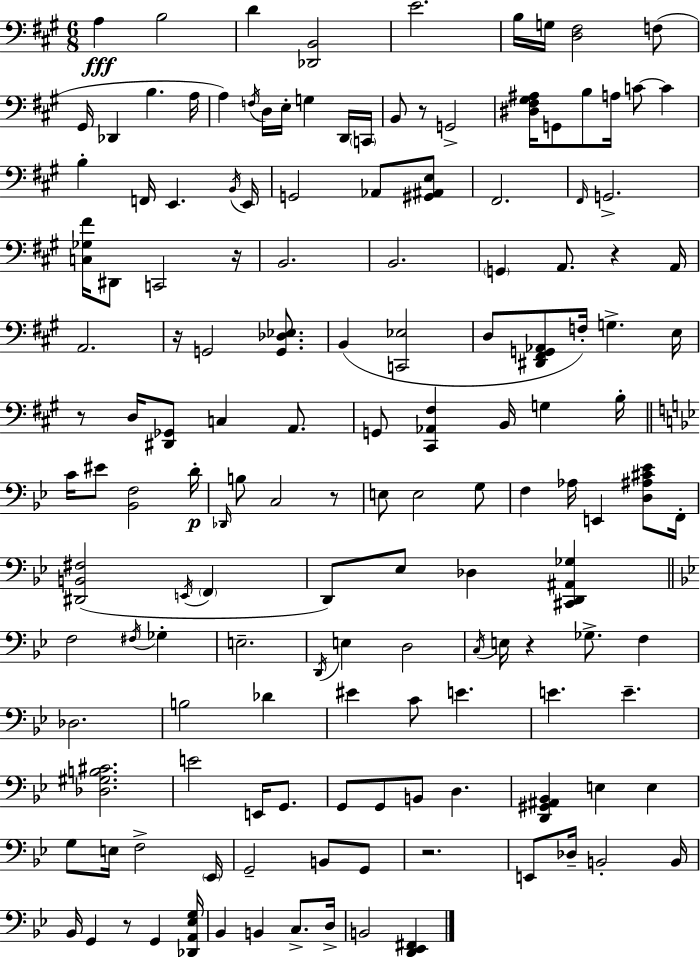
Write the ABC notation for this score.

X:1
T:
M:6/8
L:1/8
K:A clef=bass
!fff!A,2 B,4 | D2 [_D,,B,,]4 | E6 | B,/2 =G,/2 [D,F,]4 (=F, |
G,,/2 _D,,2 B,3 A,/2 | A,2) {/=F,/2} D,/2 .E,/2 =G,2 D,,/2 =C,,/2 | B,, z !accent!=G,,4 | [^D,F,G,^A,]/2 =G,, B, =A,/2 =C- =C2 |
.B,2 =F,,/2 E,,3 {/B,,/2} E,,/2 | =G,,4 _A,, [^G,,^A,,E,] | F,,6 | {F,,/2} !accent!=G,,6 |
[=C,_G,F]/2 ^D,, =C,,4 z/2 | B,,6 | B,,6 | =G,,2 A,,3/2 z2 A,,/2 |
A,,6 | z/2 =G,,4 [=G,,_D,_E,]3/2 | (B,,2 [=C,,_E,]4 | D, [^D,,F,,=G,,_A,,] .=F,/2) !accent!=G,3 E,/2 |
z D,/2 [^D,,_G,,] =C,2 A,,3/2 | =G,, [C,,_A,,F,]2 B,,/2 =G,2 .B,/2 ||
K:Gm clef=bass
C/2 ^E [B,,F,]4 !p!.D/2 | {_D,,/2} =B, C,4 z | =E, =E,4 G, | F,2 _A,/2 =E,,2 [D,^A,^C_E] .F,,/2 |
([^D,,=B,,^F,]4 {/=E,,/2} =F,,2 | D,,) E, _D,2 [^C,,=D,,^A,,_G,]2 ||
K:Bb clef=bass
F,4 {/^F,/2} ._G,2 | !tenuto!=E,6 | {/D,,/2} =E,2 D,4 | {/C,/2} =E,/2 z2 !accent!_G,3/2 F,2 |
_D,6 | =B,4 _D2 | ^E2 C =E3 | =E3 !tenuto!=E3 |
[_D,^G,=B,^C]6 | =E4 =E,,/2 G,,3/2 | G,, G,, =B,, D,3 | [D,,^G,,^A,,B,,]2 =E,2 =E,2 |
G, =E,/2 !accent!F,4 _E,,/2 | !tenuto!G,,4 =B,, G,, | z6 | =E,, !tenuto!_D,/2 .=B,,4 =B,,/2 |
B,,/2 G,,2 z G,,2 [_D,,A,,E,G,]/2 | B,,2 =B,,2 !accent!C,3/2 !accent!D,/2 | =B,,4 [D,,E,,^F,,]2 |]